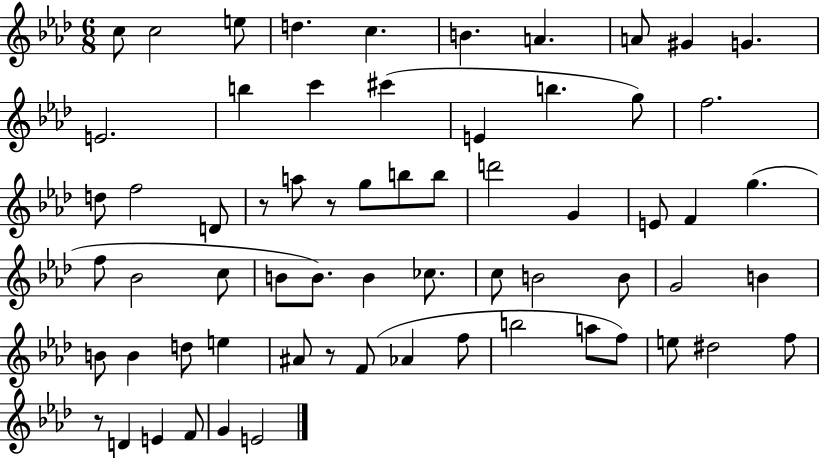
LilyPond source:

{
  \clef treble
  \numericTimeSignature
  \time 6/8
  \key aes \major
  c''8 c''2 e''8 | d''4. c''4. | b'4. a'4. | a'8 gis'4 g'4. | \break e'2. | b''4 c'''4 cis'''4( | e'4 b''4. g''8) | f''2. | \break d''8 f''2 d'8 | r8 a''8 r8 g''8 b''8 b''8 | d'''2 g'4 | e'8 f'4 g''4.( | \break f''8 bes'2 c''8 | b'8 b'8.) b'4 ces''8. | c''8 b'2 b'8 | g'2 b'4 | \break b'8 b'4 d''8 e''4 | ais'8 r8 f'8( aes'4 f''8 | b''2 a''8 f''8) | e''8 dis''2 f''8 | \break r8 d'4 e'4 f'8 | g'4 e'2 | \bar "|."
}